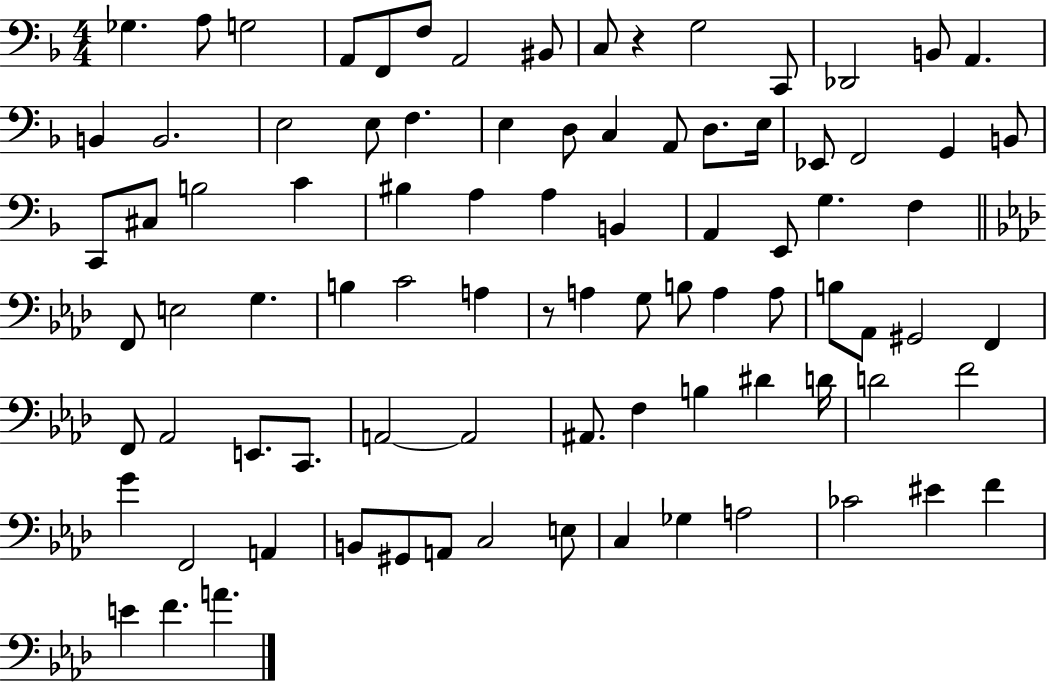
Gb3/q. A3/e G3/h A2/e F2/e F3/e A2/h B#2/e C3/e R/q G3/h C2/e Db2/h B2/e A2/q. B2/q B2/h. E3/h E3/e F3/q. E3/q D3/e C3/q A2/e D3/e. E3/s Eb2/e F2/h G2/q B2/e C2/e C#3/e B3/h C4/q B#3/q A3/q A3/q B2/q A2/q E2/e G3/q. F3/q F2/e E3/h G3/q. B3/q C4/h A3/q R/e A3/q G3/e B3/e A3/q A3/e B3/e Ab2/e G#2/h F2/q F2/e Ab2/h E2/e. C2/e. A2/h A2/h A#2/e. F3/q B3/q D#4/q D4/s D4/h F4/h G4/q F2/h A2/q B2/e G#2/e A2/e C3/h E3/e C3/q Gb3/q A3/h Cb4/h E#4/q F4/q E4/q F4/q. A4/q.